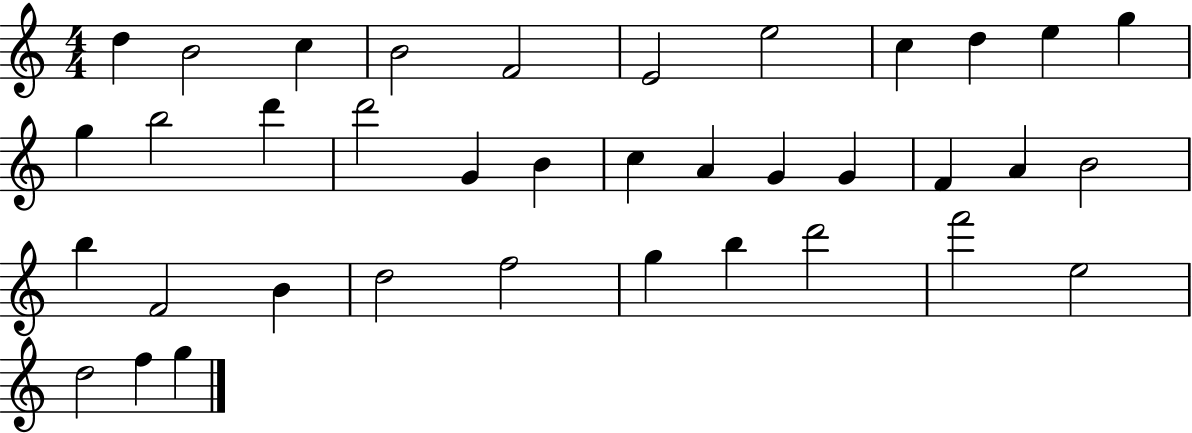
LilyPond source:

{
  \clef treble
  \numericTimeSignature
  \time 4/4
  \key c \major
  d''4 b'2 c''4 | b'2 f'2 | e'2 e''2 | c''4 d''4 e''4 g''4 | \break g''4 b''2 d'''4 | d'''2 g'4 b'4 | c''4 a'4 g'4 g'4 | f'4 a'4 b'2 | \break b''4 f'2 b'4 | d''2 f''2 | g''4 b''4 d'''2 | f'''2 e''2 | \break d''2 f''4 g''4 | \bar "|."
}